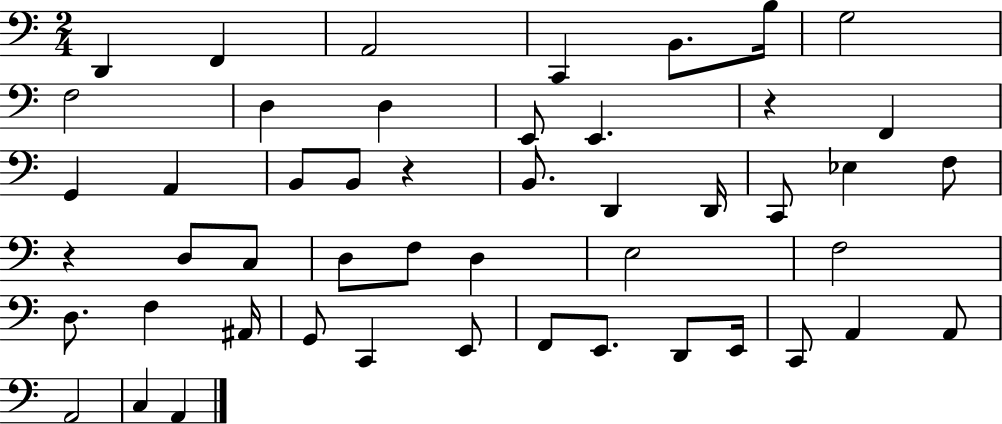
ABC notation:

X:1
T:
M:2/4
L:1/8
K:C clef=bass
D,,2 F,,2 | A,,4 | C,,2 B,,3/2 B,/2 | G,4 |
F,4 | D,2 D,2 | E,, E,,3 | z2 F,,2 |
G,,2 A,,2 | B,, B,, z2 | B,,3/2 D,,2 D,,/2 | C,, _E,2 F, |
z2 D, C, | D, F, D,2 | E,4 | F,4 |
D,3/2 F,2 ^A,,/2 | G,, C,,2 E,, | F,, E,,3/2 D,, E,,/2 | C,, A,,2 A,, |
A,,4 | C,2 A,,2 |]